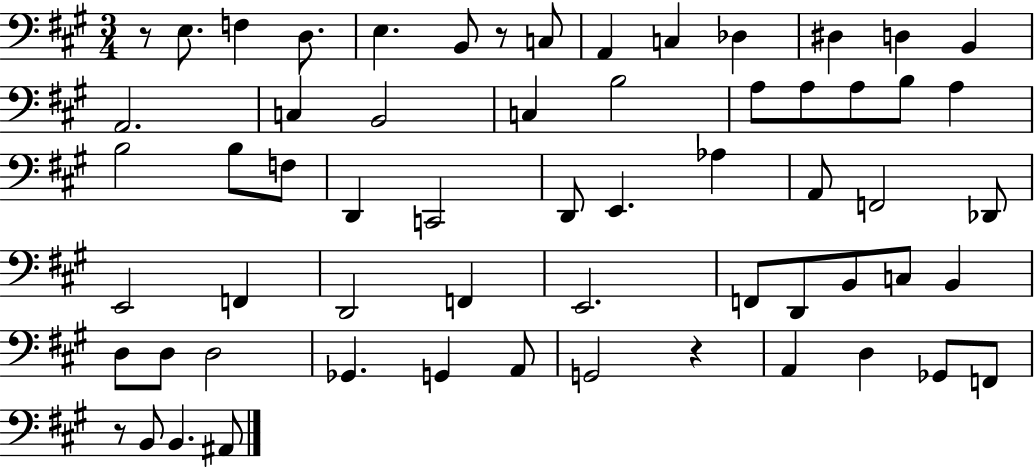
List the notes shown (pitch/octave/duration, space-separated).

R/e E3/e. F3/q D3/e. E3/q. B2/e R/e C3/e A2/q C3/q Db3/q D#3/q D3/q B2/q A2/h. C3/q B2/h C3/q B3/h A3/e A3/e A3/e B3/e A3/q B3/h B3/e F3/e D2/q C2/h D2/e E2/q. Ab3/q A2/e F2/h Db2/e E2/h F2/q D2/h F2/q E2/h. F2/e D2/e B2/e C3/e B2/q D3/e D3/e D3/h Gb2/q. G2/q A2/e G2/h R/q A2/q D3/q Gb2/e F2/e R/e B2/e B2/q. A#2/e